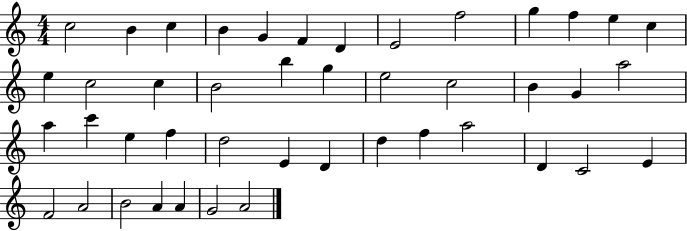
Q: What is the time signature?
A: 4/4